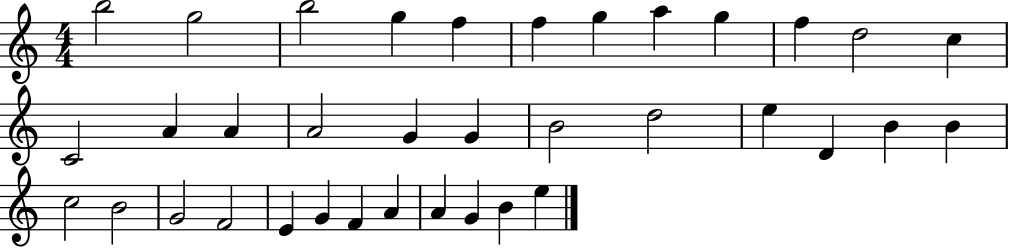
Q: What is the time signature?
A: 4/4